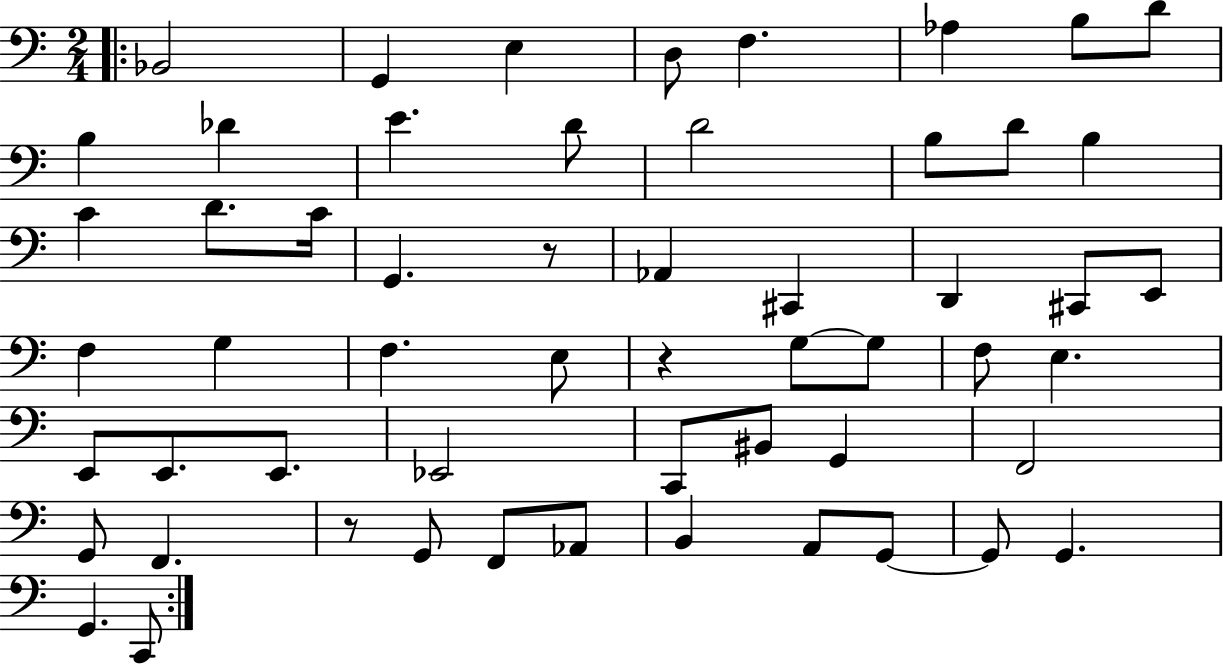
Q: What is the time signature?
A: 2/4